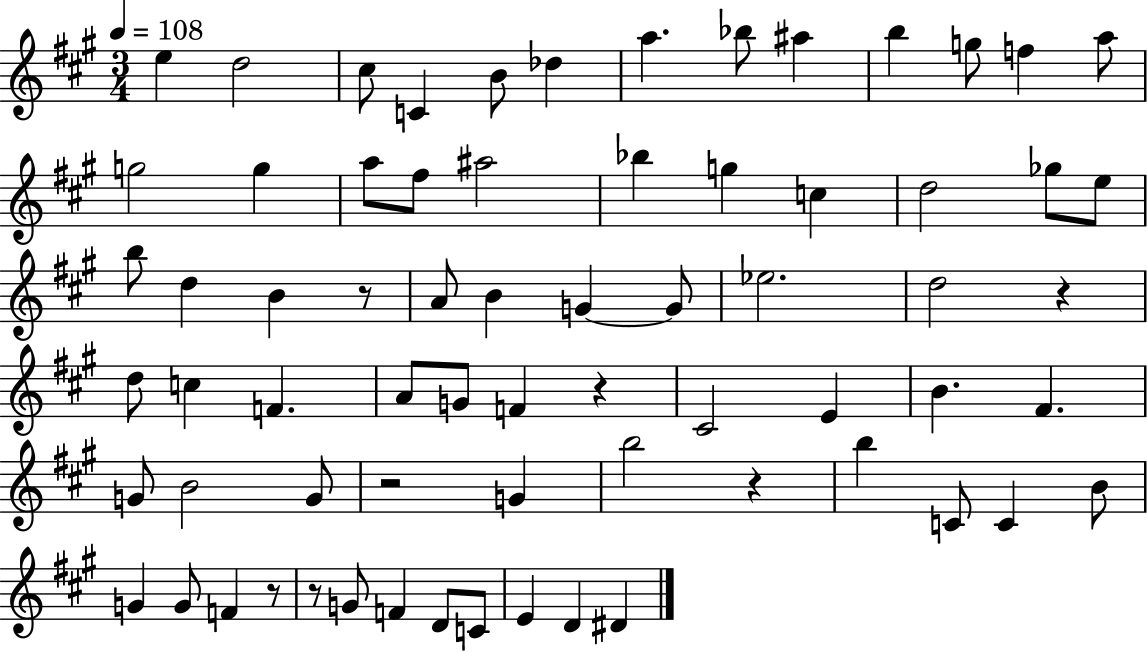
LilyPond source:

{
  \clef treble
  \numericTimeSignature
  \time 3/4
  \key a \major
  \tempo 4 = 108
  e''4 d''2 | cis''8 c'4 b'8 des''4 | a''4. bes''8 ais''4 | b''4 g''8 f''4 a''8 | \break g''2 g''4 | a''8 fis''8 ais''2 | bes''4 g''4 c''4 | d''2 ges''8 e''8 | \break b''8 d''4 b'4 r8 | a'8 b'4 g'4~ g'8 | ees''2. | d''2 r4 | \break d''8 c''4 f'4. | a'8 g'8 f'4 r4 | cis'2 e'4 | b'4. fis'4. | \break g'8 b'2 g'8 | r2 g'4 | b''2 r4 | b''4 c'8 c'4 b'8 | \break g'4 g'8 f'4 r8 | r8 g'8 f'4 d'8 c'8 | e'4 d'4 dis'4 | \bar "|."
}